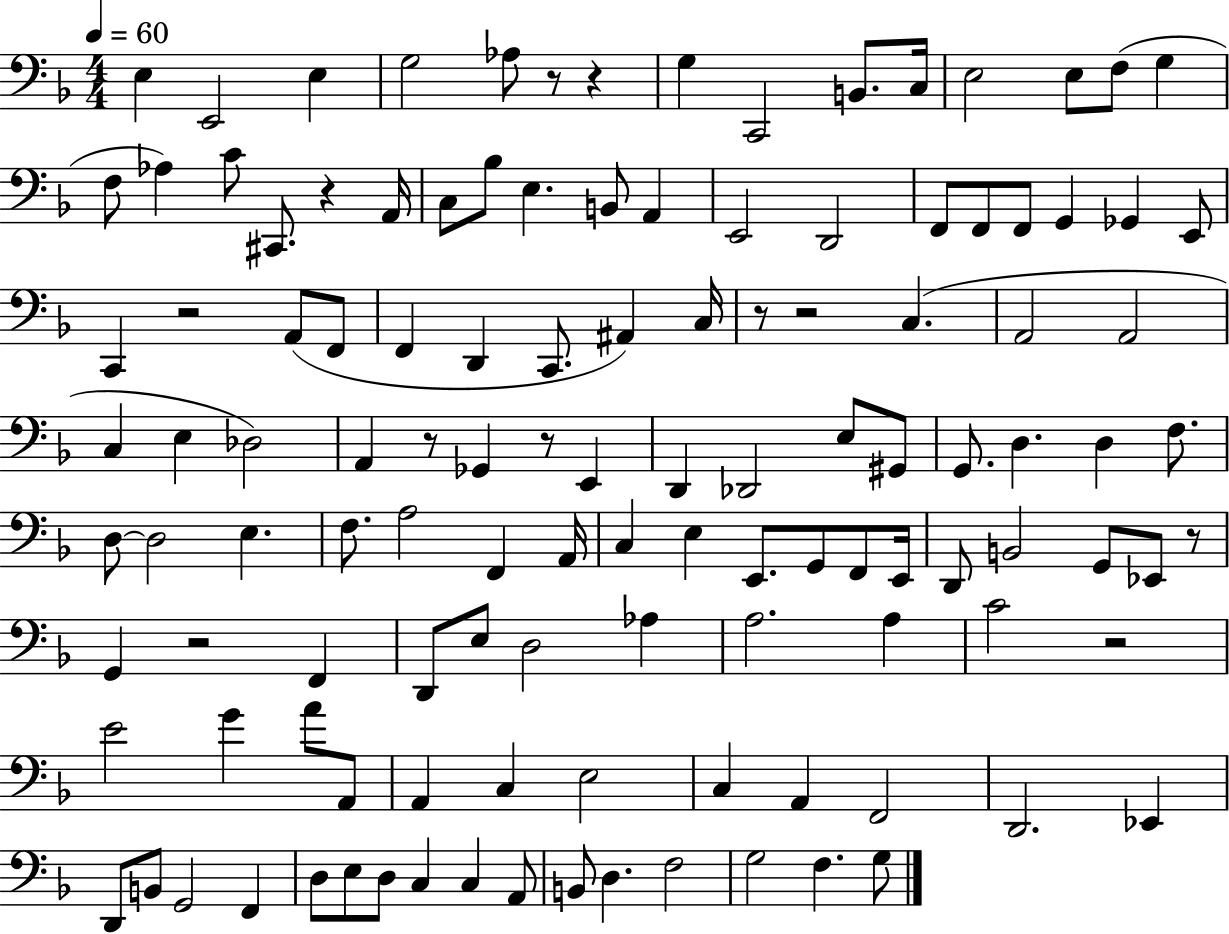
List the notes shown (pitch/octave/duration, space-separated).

E3/q E2/h E3/q G3/h Ab3/e R/e R/q G3/q C2/h B2/e. C3/s E3/h E3/e F3/e G3/q F3/e Ab3/q C4/e C#2/e. R/q A2/s C3/e Bb3/e E3/q. B2/e A2/q E2/h D2/h F2/e F2/e F2/e G2/q Gb2/q E2/e C2/q R/h A2/e F2/e F2/q D2/q C2/e. A#2/q C3/s R/e R/h C3/q. A2/h A2/h C3/q E3/q Db3/h A2/q R/e Gb2/q R/e E2/q D2/q Db2/h E3/e G#2/e G2/e. D3/q. D3/q F3/e. D3/e D3/h E3/q. F3/e. A3/h F2/q A2/s C3/q E3/q E2/e. G2/e F2/e E2/s D2/e B2/h G2/e Eb2/e R/e G2/q R/h F2/q D2/e E3/e D3/h Ab3/q A3/h. A3/q C4/h R/h E4/h G4/q A4/e A2/e A2/q C3/q E3/h C3/q A2/q F2/h D2/h. Eb2/q D2/e B2/e G2/h F2/q D3/e E3/e D3/e C3/q C3/q A2/e B2/e D3/q. F3/h G3/h F3/q. G3/e